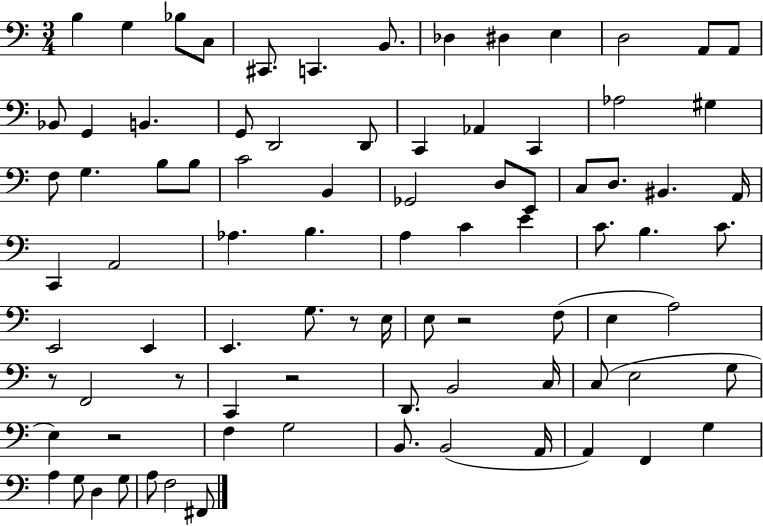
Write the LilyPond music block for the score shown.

{
  \clef bass
  \numericTimeSignature
  \time 3/4
  \key c \major
  b4 g4 bes8 c8 | cis,8. c,4. b,8. | des4 dis4 e4 | d2 a,8 a,8 | \break bes,8 g,4 b,4. | g,8 d,2 d,8 | c,4 aes,4 c,4 | aes2 gis4 | \break f8 g4. b8 b8 | c'2 b,4 | ges,2 d8 e,8 | c8 d8. bis,4. a,16 | \break c,4 a,2 | aes4. b4. | a4 c'4 e'4 | c'8. b4. c'8. | \break e,2 e,4 | e,4. g8. r8 e16 | e8 r2 f8( | e4 a2) | \break r8 f,2 r8 | c,4 r2 | d,8. b,2 c16 | c8( e2 g8 | \break e4) r2 | f4 g2 | b,8. b,2( a,16 | a,4) f,4 g4 | \break a4 g8 d4 g8 | a8 f2 fis,8 | \bar "|."
}